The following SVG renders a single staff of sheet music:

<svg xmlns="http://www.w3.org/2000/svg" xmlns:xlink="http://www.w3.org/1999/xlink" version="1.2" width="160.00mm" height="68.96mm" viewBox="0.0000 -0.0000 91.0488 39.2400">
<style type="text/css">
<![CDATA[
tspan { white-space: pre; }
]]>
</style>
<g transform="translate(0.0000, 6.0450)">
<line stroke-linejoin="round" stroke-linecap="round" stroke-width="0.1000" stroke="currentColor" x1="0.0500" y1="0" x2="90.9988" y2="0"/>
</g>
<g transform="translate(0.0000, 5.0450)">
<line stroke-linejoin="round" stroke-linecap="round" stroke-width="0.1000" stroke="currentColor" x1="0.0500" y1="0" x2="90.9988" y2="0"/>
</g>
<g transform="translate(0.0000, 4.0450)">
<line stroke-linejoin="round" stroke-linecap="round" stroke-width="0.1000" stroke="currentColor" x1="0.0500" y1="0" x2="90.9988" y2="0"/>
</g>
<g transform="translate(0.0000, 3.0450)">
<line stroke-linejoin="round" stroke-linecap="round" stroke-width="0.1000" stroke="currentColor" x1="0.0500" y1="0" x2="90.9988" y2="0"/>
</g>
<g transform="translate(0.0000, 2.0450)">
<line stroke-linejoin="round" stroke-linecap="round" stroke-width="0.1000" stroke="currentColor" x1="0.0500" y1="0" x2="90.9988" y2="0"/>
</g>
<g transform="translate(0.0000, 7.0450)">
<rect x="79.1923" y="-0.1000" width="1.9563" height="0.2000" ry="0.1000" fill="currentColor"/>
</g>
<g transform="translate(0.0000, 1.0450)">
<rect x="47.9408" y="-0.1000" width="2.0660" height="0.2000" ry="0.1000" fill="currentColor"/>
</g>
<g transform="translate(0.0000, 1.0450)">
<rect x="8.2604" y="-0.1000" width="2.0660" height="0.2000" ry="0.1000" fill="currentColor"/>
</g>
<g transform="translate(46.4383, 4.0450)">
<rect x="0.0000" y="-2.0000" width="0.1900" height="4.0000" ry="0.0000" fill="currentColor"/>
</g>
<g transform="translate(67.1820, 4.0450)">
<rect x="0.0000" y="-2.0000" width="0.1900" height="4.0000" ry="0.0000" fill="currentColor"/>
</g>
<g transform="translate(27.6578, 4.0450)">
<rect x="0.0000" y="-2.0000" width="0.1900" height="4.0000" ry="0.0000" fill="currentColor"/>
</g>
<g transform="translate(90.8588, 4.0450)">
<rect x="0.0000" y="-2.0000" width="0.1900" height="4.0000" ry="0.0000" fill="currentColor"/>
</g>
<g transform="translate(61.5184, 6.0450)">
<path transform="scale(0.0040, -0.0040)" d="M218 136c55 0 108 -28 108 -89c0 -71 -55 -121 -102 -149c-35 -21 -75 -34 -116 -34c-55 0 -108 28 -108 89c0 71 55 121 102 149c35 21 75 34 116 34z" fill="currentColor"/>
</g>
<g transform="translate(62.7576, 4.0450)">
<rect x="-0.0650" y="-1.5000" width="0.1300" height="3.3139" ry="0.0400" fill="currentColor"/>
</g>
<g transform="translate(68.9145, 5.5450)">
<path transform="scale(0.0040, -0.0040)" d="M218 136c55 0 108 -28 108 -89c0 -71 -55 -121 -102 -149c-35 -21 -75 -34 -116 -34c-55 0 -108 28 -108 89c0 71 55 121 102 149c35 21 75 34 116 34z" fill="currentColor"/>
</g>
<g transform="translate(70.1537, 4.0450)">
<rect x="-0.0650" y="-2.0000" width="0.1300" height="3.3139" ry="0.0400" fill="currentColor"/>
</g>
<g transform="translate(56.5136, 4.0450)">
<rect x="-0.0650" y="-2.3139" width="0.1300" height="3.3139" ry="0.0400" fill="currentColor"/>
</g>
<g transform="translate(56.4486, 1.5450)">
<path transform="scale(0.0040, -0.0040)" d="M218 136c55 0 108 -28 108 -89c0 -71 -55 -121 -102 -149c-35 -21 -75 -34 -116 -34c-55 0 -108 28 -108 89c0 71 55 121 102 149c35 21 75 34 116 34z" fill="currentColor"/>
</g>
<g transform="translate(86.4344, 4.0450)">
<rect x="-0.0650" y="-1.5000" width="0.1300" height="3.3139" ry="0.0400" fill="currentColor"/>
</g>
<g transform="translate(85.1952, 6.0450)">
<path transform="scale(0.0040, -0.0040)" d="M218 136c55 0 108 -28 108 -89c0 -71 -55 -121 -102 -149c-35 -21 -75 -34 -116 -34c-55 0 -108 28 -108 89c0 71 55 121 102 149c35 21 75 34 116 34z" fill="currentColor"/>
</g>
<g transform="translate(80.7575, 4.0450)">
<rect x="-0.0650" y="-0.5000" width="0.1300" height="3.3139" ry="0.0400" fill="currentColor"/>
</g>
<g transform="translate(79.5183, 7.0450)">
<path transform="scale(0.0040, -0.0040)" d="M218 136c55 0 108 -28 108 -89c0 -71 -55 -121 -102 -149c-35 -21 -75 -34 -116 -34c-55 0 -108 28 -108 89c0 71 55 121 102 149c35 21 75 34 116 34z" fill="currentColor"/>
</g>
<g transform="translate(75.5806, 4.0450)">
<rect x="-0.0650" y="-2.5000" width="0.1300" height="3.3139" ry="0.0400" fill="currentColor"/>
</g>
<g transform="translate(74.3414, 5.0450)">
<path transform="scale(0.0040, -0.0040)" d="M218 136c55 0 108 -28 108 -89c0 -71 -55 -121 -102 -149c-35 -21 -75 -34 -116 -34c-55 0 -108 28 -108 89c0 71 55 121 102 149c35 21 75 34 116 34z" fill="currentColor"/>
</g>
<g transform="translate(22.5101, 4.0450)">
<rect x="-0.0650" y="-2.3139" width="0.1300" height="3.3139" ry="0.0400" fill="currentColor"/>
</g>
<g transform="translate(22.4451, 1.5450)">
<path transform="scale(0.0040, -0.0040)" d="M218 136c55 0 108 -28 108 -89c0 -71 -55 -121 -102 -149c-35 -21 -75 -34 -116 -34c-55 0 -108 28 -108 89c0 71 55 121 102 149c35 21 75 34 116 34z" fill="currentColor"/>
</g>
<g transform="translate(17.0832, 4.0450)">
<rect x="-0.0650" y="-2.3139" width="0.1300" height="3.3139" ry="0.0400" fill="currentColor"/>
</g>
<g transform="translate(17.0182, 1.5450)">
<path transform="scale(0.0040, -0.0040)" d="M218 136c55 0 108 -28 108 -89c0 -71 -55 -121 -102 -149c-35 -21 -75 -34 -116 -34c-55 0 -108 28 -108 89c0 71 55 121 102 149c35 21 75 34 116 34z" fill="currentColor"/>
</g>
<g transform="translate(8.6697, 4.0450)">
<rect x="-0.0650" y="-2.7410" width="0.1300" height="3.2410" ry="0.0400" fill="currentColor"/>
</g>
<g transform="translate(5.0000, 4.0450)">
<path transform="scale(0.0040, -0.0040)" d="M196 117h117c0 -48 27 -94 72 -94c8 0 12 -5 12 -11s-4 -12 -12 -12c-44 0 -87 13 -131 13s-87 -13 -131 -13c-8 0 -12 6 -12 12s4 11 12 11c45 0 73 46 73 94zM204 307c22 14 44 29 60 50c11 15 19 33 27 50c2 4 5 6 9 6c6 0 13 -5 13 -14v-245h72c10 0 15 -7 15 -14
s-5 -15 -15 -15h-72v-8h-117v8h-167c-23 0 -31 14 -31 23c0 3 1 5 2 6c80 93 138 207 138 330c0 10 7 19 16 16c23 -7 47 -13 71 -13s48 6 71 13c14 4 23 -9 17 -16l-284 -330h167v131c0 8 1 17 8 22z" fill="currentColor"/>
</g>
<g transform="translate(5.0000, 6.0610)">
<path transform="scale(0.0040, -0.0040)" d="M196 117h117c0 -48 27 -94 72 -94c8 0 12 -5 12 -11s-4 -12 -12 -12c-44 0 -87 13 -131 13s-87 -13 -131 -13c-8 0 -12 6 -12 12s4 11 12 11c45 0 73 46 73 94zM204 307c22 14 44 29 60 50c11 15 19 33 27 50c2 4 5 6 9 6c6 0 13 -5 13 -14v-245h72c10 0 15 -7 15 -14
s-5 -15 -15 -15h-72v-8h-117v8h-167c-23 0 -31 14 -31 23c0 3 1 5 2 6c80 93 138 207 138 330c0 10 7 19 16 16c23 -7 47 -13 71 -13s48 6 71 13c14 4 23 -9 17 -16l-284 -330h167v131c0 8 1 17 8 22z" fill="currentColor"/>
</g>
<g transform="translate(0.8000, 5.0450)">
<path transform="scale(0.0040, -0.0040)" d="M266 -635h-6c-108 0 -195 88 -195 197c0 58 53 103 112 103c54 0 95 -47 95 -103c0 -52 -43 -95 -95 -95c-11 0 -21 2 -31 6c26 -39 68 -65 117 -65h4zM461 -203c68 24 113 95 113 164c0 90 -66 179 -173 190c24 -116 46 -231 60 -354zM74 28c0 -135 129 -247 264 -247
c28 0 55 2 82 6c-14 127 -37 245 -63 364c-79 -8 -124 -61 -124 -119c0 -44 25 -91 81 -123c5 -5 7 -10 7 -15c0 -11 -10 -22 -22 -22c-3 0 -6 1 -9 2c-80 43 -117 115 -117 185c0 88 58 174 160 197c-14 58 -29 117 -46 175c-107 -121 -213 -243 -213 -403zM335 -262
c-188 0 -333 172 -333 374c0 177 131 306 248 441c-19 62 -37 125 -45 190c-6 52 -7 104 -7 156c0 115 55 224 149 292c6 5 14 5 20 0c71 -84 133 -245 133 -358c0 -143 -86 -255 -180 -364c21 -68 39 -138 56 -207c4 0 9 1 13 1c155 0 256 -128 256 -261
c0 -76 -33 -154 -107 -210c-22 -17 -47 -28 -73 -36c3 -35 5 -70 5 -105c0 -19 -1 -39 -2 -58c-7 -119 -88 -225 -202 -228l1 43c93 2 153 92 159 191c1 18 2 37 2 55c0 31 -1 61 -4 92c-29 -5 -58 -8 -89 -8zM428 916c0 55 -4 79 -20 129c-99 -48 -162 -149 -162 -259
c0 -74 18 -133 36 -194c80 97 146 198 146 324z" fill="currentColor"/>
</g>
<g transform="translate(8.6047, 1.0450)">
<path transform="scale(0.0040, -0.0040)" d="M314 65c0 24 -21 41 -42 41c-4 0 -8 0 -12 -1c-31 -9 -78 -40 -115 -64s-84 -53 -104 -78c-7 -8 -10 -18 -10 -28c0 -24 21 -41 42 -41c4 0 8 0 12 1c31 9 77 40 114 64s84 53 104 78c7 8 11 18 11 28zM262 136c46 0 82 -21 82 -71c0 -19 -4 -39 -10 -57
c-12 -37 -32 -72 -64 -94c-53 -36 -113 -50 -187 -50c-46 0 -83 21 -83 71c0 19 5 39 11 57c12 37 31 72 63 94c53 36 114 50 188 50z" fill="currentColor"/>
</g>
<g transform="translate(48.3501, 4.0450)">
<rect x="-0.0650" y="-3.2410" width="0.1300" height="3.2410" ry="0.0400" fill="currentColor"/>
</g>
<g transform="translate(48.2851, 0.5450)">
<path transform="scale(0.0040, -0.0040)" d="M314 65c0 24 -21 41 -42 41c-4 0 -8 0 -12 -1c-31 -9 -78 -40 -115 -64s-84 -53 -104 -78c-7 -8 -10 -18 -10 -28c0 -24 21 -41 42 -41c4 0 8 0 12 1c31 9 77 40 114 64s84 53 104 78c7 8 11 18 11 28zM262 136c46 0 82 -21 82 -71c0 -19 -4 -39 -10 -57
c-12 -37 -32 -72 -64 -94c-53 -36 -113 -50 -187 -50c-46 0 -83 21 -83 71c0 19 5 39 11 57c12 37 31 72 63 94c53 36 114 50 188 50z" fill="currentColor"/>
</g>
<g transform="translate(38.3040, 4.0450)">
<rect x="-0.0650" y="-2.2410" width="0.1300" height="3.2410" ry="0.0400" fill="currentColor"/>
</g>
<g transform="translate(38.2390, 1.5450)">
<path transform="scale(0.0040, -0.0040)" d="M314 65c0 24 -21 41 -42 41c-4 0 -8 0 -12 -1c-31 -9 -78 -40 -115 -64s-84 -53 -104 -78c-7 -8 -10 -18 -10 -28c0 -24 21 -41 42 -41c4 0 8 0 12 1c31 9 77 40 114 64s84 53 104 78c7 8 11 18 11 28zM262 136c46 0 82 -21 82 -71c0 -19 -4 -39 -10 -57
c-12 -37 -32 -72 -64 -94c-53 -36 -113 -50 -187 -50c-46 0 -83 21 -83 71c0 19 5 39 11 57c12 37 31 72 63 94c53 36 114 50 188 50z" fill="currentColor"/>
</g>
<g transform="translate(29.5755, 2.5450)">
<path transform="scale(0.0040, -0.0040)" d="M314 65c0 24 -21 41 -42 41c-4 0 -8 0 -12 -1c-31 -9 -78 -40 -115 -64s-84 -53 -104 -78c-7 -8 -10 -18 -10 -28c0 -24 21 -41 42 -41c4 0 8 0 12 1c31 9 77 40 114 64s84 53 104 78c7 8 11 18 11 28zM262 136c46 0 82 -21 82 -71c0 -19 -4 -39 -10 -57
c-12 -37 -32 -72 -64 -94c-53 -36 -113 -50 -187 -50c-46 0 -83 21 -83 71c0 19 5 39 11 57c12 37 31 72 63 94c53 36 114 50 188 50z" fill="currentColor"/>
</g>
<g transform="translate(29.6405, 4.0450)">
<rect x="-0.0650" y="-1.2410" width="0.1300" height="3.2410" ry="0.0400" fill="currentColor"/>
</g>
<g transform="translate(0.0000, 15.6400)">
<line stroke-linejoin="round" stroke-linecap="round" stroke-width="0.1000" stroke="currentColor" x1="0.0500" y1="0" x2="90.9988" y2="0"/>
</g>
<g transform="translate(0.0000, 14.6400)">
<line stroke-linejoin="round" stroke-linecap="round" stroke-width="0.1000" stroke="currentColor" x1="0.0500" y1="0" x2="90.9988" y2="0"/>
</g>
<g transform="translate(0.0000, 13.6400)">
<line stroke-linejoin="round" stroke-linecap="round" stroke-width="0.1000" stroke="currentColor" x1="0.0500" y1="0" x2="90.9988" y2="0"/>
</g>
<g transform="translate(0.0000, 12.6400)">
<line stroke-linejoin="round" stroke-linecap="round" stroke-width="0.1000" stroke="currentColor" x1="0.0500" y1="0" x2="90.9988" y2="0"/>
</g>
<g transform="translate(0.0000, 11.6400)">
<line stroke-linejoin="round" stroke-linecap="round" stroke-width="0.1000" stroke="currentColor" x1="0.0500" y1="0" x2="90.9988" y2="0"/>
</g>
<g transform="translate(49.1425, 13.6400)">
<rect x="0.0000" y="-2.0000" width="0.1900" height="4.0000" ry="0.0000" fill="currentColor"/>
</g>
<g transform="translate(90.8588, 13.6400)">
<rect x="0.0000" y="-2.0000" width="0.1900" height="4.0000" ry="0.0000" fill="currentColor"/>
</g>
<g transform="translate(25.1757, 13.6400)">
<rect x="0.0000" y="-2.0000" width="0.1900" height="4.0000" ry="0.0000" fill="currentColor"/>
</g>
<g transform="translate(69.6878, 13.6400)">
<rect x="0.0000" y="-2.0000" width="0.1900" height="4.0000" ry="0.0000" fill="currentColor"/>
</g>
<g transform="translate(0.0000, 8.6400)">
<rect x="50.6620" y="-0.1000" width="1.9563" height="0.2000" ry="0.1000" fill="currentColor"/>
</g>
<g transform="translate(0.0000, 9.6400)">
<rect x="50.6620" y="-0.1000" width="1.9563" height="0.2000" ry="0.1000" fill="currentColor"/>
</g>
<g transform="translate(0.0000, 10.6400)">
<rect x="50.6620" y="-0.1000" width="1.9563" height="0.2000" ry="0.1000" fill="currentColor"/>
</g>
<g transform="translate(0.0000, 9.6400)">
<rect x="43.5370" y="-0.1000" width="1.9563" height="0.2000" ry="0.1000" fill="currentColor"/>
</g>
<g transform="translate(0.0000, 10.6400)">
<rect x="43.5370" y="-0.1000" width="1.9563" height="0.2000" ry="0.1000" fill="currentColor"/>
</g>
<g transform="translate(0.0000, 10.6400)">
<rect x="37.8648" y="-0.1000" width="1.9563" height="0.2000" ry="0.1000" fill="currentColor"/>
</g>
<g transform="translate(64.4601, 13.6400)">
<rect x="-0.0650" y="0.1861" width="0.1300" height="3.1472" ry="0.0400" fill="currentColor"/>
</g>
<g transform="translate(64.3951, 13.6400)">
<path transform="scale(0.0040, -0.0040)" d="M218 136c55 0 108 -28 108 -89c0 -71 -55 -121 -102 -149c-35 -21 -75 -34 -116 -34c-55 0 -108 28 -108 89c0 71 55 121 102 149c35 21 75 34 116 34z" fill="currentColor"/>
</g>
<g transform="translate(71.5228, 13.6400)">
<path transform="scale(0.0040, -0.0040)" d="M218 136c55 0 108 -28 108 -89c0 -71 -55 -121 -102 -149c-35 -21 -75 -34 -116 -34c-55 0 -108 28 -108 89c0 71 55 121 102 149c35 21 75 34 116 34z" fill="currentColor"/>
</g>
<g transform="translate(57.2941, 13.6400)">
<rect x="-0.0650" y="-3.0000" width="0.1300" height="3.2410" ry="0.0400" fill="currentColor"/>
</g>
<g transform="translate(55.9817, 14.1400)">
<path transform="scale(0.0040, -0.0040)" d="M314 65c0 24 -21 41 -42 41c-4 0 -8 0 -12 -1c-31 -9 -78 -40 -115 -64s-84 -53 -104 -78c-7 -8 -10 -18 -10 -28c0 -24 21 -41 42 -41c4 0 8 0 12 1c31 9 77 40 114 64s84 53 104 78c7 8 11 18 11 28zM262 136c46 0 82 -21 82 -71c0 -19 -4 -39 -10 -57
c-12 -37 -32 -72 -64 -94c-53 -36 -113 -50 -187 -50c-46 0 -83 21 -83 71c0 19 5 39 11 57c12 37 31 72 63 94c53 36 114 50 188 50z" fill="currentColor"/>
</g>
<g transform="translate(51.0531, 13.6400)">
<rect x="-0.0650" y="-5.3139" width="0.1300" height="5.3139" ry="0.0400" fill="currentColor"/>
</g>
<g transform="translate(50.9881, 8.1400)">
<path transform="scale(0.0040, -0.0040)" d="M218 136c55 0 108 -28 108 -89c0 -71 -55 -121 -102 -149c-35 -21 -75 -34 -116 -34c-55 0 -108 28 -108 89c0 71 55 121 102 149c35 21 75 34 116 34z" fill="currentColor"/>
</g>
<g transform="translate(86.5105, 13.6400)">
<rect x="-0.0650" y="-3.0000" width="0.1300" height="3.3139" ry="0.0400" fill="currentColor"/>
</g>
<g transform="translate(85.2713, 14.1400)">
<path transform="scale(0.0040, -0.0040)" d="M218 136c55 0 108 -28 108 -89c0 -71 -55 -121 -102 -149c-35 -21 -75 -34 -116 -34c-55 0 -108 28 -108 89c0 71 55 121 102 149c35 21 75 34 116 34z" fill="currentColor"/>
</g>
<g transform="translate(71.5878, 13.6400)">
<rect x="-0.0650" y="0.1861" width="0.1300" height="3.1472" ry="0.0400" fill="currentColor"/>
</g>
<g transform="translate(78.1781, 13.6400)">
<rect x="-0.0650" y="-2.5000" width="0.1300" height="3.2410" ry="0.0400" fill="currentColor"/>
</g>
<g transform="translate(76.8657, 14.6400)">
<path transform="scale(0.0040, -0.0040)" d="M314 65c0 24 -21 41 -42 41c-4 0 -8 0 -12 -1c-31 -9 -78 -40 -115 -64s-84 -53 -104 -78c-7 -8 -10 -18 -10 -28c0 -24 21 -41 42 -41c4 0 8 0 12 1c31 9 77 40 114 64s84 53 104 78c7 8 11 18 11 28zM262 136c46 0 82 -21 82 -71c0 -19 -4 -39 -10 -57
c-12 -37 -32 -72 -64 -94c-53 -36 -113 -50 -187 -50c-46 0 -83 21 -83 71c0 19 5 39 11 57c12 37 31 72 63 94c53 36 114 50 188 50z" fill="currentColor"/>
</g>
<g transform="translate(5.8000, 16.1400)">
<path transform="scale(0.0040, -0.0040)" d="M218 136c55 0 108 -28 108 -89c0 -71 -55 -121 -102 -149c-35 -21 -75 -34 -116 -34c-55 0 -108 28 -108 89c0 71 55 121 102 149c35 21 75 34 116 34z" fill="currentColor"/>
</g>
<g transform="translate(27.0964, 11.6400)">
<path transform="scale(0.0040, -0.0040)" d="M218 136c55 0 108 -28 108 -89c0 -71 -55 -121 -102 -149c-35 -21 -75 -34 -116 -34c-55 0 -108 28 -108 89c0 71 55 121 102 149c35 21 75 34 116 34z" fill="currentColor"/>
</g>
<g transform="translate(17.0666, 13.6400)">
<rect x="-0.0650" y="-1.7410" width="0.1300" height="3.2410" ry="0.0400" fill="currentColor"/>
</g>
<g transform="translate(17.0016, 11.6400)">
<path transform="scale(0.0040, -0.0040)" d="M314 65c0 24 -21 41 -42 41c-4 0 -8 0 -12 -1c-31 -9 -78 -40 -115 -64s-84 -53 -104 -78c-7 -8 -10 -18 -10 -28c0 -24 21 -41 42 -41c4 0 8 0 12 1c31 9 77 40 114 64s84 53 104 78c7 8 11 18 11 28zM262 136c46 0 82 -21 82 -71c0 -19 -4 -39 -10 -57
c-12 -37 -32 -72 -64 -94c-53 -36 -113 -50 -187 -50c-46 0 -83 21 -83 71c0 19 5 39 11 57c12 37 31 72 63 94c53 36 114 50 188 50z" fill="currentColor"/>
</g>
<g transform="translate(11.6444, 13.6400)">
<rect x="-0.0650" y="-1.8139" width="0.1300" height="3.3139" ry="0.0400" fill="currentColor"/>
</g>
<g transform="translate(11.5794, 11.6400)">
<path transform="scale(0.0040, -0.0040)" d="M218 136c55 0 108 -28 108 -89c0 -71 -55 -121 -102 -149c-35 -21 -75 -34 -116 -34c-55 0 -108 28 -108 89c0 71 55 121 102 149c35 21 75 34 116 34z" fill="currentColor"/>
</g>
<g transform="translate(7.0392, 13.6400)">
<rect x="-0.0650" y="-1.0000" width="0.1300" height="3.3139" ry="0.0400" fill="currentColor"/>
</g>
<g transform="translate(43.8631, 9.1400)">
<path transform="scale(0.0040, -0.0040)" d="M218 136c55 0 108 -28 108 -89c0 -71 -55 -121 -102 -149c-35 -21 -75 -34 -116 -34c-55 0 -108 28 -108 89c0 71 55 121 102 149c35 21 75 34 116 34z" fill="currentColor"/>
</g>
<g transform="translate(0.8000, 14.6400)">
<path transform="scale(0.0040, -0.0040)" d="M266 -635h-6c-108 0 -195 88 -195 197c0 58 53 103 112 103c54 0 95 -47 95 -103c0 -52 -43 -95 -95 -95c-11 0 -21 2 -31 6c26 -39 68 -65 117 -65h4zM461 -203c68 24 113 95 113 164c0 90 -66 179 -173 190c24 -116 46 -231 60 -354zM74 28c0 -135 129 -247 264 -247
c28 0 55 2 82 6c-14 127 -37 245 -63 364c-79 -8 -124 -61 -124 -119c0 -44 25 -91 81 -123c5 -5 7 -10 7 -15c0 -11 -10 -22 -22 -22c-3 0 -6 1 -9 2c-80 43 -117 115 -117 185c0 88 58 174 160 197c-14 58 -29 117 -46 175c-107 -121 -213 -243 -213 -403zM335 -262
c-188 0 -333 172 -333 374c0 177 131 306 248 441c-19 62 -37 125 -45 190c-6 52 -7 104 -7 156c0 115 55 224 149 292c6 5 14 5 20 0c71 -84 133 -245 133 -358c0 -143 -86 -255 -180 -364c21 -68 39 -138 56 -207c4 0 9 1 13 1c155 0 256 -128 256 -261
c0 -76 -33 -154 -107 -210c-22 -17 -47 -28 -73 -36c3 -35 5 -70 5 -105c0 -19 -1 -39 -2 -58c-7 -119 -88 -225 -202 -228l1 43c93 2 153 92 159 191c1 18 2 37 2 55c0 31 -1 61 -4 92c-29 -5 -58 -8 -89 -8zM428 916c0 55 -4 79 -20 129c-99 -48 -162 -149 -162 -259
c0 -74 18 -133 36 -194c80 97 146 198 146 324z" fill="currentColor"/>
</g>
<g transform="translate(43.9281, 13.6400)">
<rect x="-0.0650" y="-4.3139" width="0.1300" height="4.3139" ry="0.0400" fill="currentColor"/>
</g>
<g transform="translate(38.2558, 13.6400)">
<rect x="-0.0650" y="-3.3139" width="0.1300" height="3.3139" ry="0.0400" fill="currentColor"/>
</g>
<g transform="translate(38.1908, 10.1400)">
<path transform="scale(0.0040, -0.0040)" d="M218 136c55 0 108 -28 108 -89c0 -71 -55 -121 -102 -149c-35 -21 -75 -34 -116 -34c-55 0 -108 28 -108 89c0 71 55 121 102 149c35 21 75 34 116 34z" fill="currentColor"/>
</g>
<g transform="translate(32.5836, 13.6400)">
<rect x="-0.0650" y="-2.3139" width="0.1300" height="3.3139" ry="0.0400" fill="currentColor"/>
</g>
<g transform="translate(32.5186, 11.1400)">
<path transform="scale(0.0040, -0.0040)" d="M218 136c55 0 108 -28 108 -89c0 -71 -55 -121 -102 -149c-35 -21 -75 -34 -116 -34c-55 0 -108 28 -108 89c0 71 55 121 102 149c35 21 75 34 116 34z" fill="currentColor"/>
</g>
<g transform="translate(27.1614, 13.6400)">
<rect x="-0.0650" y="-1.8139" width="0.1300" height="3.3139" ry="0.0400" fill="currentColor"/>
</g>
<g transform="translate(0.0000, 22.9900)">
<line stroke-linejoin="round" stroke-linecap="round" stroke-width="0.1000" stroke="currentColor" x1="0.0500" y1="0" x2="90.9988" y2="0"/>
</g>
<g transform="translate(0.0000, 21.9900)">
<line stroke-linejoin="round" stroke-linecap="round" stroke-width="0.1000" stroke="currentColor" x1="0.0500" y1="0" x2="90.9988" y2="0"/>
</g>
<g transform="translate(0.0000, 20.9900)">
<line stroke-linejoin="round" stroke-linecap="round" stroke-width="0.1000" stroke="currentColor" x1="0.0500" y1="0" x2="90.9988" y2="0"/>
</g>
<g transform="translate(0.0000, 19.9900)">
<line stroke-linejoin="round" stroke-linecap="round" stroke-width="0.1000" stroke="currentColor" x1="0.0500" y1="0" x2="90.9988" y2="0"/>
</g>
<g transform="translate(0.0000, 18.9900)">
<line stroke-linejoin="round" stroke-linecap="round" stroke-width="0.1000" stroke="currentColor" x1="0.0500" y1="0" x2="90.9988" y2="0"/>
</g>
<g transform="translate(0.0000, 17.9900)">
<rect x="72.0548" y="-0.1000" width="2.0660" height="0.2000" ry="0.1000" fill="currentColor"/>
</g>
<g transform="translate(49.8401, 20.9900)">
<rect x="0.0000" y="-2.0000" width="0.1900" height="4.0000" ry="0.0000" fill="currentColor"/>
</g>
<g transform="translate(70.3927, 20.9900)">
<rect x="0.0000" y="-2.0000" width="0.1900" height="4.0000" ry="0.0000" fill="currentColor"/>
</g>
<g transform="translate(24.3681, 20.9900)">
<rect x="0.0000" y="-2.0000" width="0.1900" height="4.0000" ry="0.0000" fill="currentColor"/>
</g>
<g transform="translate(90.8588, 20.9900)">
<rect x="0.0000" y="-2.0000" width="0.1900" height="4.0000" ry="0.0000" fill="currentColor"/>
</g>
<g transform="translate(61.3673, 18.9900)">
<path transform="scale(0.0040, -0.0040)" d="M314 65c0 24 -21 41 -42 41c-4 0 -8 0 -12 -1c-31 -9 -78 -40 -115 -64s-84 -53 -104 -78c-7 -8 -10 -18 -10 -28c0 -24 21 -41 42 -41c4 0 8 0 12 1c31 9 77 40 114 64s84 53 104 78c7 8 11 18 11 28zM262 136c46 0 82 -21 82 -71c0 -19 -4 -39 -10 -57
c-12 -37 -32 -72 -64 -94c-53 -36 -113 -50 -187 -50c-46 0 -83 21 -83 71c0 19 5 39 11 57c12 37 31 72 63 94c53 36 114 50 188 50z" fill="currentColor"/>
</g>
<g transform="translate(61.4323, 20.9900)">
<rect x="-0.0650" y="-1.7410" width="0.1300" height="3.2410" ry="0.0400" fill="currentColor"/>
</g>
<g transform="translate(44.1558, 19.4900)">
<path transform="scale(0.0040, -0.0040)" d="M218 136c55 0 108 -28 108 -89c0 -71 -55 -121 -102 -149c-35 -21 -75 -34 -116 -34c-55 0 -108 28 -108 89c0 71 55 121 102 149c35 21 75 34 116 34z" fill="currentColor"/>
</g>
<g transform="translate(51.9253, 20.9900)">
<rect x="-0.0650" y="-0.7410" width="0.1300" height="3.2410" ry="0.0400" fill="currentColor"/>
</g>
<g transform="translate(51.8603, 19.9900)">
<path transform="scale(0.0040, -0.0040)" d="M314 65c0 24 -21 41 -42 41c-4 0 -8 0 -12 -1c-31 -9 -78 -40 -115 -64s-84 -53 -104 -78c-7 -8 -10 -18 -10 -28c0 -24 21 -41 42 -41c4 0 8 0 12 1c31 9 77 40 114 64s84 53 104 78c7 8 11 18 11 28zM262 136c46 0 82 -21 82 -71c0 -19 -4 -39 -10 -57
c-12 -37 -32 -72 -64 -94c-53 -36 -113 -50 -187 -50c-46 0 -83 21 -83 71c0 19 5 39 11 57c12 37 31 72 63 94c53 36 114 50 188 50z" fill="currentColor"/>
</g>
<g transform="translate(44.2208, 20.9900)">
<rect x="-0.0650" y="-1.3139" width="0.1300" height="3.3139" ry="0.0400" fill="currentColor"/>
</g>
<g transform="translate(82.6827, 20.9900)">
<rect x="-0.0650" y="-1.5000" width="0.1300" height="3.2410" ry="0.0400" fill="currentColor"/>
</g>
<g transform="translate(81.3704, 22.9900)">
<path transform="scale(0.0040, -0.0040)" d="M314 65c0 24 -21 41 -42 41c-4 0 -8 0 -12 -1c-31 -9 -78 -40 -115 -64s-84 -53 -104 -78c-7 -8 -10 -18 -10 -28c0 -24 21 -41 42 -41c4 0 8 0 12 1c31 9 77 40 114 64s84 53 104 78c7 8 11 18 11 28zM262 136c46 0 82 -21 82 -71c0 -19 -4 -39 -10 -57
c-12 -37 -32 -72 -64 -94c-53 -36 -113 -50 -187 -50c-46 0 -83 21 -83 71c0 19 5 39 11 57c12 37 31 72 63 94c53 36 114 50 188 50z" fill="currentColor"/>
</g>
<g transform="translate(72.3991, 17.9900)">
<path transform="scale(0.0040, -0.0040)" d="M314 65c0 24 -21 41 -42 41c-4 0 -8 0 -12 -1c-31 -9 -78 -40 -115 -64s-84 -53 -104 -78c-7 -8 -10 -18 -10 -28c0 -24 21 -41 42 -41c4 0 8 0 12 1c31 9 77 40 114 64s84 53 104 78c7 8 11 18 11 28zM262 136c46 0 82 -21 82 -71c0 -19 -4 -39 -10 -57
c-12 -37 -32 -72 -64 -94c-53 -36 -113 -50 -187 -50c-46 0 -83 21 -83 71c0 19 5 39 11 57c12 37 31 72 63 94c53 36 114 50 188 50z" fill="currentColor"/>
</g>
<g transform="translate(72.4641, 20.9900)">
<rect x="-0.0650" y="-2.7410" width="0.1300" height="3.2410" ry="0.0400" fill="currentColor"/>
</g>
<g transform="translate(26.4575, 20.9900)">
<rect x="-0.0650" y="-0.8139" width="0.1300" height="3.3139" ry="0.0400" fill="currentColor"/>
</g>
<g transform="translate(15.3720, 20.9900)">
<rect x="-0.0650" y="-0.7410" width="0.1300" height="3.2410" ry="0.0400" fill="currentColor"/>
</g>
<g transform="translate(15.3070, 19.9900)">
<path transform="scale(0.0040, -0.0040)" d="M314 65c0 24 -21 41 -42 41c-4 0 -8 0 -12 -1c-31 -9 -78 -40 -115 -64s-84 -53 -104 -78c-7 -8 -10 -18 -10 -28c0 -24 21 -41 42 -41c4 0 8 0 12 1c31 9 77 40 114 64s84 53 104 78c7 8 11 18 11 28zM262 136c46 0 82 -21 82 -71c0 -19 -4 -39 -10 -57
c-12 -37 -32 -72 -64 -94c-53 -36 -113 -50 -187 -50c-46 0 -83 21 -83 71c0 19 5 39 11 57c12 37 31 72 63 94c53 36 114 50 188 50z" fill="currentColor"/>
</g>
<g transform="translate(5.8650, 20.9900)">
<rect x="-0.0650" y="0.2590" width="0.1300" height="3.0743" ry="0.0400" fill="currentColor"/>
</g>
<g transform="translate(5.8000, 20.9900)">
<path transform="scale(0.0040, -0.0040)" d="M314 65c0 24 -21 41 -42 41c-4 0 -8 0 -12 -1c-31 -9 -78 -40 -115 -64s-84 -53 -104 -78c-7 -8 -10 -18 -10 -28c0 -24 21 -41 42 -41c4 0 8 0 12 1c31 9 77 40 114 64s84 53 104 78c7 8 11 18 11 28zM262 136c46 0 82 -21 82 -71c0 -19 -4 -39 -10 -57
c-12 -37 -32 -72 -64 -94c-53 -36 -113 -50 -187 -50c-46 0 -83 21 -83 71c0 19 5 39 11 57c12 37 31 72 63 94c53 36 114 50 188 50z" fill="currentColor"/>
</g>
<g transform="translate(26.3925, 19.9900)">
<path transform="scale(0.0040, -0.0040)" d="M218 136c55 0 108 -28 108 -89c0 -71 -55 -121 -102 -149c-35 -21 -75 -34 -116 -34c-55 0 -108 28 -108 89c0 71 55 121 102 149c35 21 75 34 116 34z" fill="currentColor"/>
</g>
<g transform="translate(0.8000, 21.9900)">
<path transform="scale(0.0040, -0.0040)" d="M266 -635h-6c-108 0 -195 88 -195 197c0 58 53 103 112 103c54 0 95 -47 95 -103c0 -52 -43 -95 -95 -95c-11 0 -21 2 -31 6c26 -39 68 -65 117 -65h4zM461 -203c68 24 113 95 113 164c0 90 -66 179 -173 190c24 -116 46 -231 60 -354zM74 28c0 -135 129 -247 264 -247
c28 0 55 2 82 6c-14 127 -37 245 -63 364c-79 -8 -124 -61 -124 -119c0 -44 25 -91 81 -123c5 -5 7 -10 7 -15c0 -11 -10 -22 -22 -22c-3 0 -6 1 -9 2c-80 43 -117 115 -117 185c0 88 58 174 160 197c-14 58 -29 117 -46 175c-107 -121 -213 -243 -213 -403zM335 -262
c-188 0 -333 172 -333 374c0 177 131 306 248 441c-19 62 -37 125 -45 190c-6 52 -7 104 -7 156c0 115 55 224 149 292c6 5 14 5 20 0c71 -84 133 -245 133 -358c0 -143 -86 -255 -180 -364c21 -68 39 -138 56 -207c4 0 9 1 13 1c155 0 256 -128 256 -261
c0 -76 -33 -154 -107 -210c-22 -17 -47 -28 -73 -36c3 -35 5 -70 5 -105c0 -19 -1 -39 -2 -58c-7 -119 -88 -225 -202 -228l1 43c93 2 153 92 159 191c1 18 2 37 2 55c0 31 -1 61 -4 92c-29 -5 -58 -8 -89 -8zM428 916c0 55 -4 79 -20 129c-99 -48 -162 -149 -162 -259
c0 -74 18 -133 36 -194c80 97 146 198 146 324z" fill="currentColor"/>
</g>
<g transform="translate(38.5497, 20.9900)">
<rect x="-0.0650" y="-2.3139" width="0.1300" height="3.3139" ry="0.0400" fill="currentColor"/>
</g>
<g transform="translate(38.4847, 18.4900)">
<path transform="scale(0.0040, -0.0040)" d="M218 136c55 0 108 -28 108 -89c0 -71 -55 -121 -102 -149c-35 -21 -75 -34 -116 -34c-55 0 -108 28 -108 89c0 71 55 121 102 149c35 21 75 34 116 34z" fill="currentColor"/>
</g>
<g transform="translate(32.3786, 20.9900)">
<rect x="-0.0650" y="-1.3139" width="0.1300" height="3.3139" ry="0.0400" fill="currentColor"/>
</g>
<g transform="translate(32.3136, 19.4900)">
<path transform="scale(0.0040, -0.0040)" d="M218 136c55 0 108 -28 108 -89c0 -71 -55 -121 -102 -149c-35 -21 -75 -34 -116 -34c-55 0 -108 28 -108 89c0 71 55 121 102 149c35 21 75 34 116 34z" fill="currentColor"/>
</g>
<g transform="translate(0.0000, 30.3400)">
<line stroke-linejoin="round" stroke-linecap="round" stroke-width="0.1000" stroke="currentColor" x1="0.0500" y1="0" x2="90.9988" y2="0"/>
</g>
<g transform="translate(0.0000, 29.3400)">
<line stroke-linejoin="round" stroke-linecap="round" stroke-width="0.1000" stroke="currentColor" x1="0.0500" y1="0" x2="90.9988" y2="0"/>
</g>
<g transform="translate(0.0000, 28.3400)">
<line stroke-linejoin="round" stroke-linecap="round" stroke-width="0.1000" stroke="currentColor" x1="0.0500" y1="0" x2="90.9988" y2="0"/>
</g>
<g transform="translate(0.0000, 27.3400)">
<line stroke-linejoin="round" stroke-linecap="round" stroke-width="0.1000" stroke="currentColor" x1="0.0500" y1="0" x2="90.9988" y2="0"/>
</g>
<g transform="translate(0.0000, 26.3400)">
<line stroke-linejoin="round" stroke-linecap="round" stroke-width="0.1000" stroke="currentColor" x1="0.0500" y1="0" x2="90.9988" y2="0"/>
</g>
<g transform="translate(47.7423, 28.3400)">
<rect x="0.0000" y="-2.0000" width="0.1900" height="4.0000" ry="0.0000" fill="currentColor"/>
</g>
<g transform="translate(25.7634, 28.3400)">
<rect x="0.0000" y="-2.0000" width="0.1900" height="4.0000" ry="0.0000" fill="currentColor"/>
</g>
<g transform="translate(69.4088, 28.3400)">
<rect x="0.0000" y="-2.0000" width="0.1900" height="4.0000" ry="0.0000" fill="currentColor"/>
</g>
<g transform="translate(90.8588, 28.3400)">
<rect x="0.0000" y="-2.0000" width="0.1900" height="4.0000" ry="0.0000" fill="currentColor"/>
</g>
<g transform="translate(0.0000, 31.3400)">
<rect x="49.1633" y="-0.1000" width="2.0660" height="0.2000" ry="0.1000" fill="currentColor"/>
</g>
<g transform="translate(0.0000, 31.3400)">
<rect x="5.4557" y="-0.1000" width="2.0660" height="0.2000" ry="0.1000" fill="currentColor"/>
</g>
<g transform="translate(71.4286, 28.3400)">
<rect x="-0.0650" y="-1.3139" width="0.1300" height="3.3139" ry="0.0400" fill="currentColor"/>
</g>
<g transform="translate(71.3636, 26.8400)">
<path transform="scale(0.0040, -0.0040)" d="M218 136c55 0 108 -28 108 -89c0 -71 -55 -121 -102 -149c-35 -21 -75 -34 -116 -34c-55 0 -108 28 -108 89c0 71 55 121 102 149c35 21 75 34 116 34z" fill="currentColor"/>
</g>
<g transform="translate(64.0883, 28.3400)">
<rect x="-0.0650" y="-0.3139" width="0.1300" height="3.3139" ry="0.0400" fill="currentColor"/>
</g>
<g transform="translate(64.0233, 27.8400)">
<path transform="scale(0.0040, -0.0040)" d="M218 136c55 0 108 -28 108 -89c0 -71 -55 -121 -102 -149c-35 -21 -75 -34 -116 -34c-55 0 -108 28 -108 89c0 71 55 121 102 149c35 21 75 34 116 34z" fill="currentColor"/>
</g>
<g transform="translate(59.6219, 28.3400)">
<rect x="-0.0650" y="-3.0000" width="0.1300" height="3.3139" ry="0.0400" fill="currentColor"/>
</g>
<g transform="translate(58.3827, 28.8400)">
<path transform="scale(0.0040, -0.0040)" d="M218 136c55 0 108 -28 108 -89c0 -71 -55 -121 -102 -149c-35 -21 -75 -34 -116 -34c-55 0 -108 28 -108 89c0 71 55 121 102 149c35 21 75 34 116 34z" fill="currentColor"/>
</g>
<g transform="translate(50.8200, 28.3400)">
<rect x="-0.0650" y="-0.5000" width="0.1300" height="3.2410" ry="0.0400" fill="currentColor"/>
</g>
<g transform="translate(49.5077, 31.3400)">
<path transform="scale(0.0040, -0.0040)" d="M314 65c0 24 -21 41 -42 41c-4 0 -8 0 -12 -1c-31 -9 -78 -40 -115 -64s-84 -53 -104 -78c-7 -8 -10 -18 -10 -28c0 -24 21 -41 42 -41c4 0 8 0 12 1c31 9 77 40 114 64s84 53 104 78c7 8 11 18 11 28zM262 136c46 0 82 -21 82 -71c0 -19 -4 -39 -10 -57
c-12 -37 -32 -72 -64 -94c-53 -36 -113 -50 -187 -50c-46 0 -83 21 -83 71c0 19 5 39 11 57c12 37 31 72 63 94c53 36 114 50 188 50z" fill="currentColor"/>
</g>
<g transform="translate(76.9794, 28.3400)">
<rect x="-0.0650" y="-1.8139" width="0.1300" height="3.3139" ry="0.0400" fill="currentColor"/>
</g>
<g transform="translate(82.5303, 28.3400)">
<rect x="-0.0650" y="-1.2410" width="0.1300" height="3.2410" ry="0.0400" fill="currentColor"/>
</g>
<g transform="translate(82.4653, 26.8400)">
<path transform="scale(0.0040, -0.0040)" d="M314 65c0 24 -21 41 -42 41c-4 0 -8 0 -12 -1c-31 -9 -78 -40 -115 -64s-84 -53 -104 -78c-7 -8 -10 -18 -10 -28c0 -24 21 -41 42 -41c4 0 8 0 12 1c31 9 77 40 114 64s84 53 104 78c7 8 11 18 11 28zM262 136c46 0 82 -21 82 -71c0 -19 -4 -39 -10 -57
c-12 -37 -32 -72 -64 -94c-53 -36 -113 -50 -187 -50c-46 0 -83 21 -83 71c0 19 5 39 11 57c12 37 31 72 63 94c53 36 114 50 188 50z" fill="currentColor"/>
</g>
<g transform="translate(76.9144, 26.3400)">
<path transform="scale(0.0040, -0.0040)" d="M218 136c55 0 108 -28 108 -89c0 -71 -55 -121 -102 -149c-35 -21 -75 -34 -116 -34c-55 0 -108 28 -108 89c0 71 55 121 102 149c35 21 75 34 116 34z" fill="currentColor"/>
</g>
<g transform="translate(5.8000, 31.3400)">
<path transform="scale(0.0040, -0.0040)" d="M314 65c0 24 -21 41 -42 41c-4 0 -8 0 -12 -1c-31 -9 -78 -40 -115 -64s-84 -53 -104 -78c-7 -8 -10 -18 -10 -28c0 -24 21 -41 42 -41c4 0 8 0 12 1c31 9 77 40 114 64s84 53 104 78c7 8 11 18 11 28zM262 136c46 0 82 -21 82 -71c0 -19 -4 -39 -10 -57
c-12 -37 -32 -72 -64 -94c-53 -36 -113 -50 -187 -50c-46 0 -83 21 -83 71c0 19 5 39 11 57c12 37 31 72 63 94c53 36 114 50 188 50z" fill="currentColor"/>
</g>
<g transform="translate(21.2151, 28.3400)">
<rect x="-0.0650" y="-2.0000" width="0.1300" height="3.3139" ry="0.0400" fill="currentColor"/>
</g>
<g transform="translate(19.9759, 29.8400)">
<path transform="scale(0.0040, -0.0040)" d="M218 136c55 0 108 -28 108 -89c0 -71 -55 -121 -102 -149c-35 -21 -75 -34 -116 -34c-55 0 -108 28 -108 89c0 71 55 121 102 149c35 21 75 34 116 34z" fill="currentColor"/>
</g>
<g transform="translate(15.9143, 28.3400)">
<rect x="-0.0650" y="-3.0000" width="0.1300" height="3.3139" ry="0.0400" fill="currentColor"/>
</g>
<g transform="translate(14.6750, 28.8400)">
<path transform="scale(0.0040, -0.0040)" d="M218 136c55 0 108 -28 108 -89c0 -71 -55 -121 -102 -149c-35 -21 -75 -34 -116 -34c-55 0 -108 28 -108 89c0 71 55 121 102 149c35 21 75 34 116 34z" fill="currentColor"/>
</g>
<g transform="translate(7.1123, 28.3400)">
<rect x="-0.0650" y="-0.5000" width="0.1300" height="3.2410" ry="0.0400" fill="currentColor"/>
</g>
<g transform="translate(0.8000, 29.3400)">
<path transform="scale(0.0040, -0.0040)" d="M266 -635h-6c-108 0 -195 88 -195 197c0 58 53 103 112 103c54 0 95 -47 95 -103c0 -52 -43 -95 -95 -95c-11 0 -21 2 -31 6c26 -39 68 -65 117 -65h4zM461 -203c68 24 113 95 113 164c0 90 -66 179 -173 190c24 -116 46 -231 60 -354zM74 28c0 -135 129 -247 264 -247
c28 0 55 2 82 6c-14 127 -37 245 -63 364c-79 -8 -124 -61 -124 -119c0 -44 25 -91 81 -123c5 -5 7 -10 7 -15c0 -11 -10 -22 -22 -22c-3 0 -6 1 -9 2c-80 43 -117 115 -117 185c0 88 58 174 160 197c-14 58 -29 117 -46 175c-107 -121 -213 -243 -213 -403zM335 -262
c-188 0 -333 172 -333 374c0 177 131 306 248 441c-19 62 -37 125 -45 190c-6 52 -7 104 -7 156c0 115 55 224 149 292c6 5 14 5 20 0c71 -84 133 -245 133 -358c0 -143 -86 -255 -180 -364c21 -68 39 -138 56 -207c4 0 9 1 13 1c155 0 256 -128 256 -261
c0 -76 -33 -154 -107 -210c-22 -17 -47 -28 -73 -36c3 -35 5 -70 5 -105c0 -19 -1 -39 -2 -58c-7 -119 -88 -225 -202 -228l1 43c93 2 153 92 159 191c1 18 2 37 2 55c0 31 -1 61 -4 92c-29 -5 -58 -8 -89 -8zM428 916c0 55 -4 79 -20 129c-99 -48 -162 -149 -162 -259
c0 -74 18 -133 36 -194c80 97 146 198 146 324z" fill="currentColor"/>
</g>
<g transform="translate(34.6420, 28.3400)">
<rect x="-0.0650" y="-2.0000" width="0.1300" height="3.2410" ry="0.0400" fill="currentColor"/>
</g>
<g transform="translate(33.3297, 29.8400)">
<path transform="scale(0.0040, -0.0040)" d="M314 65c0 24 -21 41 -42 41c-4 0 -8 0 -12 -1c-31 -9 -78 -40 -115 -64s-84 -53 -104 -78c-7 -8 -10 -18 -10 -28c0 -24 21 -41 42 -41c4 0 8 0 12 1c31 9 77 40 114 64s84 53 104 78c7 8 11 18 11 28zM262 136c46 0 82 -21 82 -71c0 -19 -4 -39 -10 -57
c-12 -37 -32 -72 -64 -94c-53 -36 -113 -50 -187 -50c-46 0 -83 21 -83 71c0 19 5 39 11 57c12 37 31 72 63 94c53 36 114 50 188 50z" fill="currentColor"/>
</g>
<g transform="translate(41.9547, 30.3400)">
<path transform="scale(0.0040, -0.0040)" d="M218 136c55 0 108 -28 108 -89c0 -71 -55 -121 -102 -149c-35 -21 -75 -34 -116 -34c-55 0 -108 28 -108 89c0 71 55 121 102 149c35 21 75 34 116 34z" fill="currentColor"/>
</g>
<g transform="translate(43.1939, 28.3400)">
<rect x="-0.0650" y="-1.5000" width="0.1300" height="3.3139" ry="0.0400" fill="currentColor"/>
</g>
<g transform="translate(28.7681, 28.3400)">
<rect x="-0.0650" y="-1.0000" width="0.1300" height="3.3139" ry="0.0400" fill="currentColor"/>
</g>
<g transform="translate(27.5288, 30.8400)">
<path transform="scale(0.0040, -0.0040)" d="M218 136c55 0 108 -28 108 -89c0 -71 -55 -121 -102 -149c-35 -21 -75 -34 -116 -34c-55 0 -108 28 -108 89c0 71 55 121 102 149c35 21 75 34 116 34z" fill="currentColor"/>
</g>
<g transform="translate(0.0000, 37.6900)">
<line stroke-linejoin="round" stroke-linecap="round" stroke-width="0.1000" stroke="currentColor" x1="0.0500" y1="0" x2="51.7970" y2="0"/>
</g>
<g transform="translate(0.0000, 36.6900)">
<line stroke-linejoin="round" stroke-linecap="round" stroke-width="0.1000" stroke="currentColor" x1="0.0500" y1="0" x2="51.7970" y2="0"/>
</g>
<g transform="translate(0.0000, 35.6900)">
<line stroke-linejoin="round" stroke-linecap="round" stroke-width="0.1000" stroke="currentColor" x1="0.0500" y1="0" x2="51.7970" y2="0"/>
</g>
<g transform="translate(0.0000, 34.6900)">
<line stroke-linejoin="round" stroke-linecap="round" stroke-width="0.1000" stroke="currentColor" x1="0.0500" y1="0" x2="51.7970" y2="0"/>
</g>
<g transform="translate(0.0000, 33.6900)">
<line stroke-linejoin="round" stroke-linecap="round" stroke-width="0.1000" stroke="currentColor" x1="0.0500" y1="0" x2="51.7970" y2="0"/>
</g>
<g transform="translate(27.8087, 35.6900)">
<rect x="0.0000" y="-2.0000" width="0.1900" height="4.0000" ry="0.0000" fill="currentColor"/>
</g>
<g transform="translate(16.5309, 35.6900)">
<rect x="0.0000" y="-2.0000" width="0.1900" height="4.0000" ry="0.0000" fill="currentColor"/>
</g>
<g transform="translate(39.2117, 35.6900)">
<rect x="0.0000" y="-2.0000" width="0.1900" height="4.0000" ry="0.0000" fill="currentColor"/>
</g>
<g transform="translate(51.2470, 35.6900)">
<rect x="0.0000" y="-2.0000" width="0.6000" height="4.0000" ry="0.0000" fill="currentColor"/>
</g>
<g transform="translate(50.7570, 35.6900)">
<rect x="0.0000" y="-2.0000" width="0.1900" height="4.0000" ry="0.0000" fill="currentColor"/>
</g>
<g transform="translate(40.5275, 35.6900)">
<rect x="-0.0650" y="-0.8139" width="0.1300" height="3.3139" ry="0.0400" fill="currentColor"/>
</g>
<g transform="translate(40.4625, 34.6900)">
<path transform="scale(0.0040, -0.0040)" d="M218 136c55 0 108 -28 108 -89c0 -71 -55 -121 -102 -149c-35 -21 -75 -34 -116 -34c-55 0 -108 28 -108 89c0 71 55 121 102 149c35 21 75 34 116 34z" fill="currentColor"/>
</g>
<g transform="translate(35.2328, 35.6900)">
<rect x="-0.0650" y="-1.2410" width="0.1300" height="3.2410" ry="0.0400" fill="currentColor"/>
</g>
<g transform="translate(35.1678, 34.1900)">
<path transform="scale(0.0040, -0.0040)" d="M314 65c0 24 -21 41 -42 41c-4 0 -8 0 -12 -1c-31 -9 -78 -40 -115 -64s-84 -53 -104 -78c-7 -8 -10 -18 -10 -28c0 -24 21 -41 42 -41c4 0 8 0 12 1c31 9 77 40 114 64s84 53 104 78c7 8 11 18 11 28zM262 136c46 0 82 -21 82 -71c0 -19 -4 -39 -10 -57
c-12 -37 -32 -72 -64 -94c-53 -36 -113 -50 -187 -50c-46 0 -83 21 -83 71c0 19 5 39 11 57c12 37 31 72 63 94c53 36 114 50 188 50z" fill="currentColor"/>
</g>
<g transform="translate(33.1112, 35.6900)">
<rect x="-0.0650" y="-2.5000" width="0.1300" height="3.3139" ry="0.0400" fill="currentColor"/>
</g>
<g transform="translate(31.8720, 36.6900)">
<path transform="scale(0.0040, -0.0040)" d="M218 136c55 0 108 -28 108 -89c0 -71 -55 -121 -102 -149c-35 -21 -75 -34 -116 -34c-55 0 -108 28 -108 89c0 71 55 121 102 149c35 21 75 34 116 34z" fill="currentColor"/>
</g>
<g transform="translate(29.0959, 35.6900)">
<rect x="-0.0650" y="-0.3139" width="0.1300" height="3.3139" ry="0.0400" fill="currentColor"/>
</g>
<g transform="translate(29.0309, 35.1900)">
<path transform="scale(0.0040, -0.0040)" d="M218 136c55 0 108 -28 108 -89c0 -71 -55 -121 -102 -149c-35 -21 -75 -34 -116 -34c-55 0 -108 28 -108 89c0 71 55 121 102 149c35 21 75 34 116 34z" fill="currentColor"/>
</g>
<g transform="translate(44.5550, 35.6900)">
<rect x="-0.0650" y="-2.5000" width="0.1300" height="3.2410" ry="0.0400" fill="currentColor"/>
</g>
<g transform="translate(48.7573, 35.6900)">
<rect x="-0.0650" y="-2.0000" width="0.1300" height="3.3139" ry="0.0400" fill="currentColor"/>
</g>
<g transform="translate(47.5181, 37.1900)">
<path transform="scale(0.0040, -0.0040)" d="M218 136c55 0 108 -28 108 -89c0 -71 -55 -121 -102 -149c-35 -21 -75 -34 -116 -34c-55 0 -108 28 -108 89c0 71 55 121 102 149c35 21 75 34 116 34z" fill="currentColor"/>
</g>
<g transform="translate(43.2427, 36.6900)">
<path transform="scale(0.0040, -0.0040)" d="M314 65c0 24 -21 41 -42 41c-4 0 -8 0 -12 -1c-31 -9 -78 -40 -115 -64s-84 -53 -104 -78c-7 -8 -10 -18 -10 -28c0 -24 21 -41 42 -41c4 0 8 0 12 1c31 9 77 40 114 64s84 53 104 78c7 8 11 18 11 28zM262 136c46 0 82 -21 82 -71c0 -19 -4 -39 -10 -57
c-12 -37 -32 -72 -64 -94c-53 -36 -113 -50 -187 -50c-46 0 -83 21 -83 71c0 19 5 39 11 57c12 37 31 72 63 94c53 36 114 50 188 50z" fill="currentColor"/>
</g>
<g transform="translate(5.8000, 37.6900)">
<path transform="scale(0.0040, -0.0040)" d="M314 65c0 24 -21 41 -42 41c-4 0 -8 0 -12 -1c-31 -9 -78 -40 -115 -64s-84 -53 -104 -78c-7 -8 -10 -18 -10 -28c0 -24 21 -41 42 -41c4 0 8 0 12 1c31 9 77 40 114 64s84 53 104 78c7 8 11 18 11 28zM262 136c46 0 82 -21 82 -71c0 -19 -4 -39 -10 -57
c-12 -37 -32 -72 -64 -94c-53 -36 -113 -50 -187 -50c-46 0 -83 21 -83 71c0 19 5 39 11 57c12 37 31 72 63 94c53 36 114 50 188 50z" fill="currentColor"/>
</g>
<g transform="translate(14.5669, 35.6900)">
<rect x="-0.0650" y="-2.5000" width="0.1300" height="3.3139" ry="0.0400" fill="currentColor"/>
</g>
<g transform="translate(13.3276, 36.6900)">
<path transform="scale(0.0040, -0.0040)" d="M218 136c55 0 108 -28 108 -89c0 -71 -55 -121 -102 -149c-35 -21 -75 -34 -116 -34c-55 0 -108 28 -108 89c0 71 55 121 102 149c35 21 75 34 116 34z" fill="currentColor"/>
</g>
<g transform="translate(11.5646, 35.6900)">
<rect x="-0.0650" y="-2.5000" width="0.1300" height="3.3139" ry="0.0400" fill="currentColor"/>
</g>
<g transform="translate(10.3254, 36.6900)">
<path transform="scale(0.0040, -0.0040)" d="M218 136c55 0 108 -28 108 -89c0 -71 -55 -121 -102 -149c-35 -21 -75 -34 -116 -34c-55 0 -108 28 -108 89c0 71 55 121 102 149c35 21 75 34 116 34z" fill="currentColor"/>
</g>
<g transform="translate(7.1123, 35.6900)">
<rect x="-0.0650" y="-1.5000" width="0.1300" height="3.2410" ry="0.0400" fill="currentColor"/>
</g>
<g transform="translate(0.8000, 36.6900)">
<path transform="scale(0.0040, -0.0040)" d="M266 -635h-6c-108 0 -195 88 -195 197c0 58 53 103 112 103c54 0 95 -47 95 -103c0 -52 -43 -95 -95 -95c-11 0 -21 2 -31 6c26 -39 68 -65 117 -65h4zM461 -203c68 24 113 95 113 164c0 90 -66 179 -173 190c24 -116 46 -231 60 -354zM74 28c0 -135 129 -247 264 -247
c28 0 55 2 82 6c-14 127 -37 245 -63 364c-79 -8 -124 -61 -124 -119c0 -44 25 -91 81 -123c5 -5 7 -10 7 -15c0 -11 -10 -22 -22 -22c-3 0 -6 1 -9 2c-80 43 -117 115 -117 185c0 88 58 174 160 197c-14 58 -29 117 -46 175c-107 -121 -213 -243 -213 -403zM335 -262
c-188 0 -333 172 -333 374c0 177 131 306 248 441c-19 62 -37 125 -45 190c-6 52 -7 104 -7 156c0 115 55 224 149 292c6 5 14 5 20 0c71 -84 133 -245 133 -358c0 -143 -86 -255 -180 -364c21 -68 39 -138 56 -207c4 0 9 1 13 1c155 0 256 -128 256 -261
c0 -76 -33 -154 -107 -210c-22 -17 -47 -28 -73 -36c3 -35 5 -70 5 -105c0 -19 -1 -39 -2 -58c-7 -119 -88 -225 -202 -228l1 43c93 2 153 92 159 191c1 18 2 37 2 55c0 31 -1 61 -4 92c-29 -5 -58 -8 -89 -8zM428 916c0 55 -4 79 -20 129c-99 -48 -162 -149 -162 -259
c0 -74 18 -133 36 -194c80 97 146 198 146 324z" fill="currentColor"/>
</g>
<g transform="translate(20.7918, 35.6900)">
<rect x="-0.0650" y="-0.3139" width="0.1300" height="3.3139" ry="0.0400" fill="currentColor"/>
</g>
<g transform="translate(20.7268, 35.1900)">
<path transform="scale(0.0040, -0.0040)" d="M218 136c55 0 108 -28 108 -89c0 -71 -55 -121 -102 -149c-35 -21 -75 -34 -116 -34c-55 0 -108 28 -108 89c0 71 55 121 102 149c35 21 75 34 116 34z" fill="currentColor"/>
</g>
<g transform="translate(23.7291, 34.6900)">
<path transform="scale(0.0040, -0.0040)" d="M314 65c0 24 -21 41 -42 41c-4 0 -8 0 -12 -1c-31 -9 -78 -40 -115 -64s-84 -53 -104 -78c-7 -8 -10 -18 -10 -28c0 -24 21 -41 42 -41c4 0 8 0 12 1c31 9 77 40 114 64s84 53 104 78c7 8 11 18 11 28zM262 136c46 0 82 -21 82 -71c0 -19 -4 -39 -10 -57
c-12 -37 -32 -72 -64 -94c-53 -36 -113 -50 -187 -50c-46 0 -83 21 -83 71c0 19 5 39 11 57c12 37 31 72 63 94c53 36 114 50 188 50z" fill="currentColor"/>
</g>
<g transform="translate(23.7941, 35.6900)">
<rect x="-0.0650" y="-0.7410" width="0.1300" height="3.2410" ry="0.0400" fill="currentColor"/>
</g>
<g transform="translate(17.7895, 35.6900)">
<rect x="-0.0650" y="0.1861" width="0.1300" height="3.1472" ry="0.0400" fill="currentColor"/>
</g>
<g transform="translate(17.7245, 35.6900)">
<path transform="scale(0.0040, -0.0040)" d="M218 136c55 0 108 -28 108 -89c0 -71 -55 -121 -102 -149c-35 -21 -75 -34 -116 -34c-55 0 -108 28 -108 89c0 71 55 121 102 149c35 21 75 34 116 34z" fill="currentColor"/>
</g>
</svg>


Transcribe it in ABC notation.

X:1
T:
M:4/4
L:1/8
K:C
a4 g2 g2 | e4 g4 | b4 g2 E2 | F2 G2 C2 E2 |
D2 f2 f4 | f2 g2 b2 d'2 | f'2 A4 B2 | B2 G4 A2 |
B4 d4 | d2 e2 g2 e2 | d4 f4 | a4 E4 |
C4 A2 F2 | D2 F4 E2 | C4 A2 c2 | e2 f2 e4 |
E4 G2 G2 | B2 c2 d4 | c2 G2 e4 | d2 G4 F2 |]